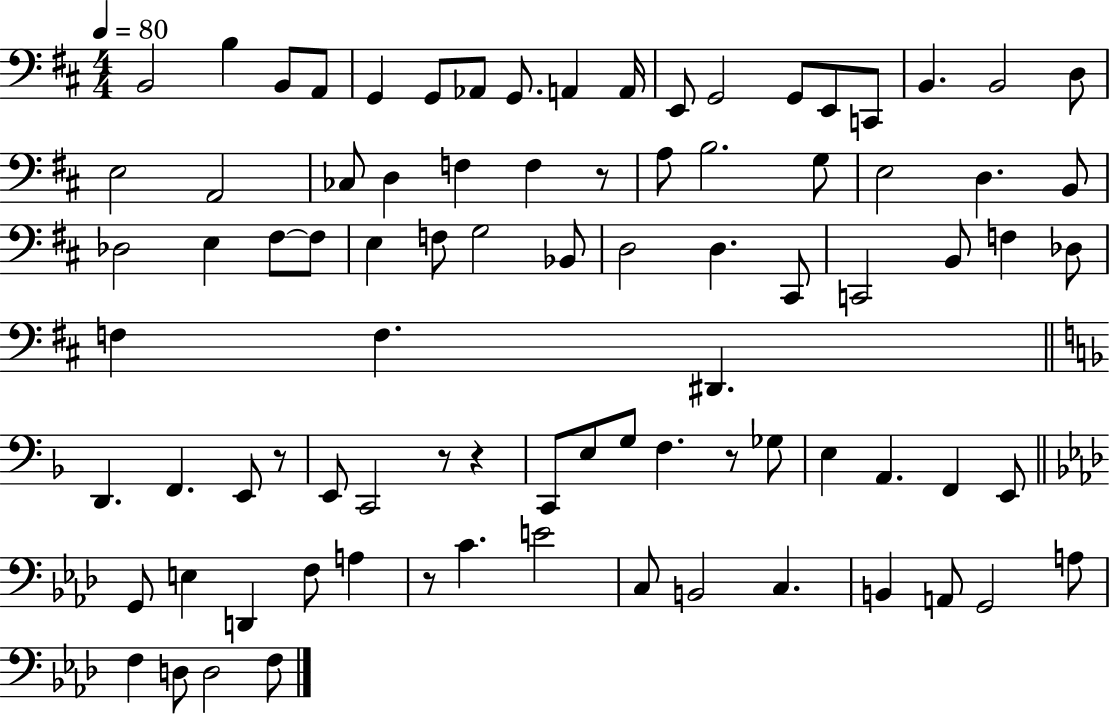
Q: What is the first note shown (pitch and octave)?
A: B2